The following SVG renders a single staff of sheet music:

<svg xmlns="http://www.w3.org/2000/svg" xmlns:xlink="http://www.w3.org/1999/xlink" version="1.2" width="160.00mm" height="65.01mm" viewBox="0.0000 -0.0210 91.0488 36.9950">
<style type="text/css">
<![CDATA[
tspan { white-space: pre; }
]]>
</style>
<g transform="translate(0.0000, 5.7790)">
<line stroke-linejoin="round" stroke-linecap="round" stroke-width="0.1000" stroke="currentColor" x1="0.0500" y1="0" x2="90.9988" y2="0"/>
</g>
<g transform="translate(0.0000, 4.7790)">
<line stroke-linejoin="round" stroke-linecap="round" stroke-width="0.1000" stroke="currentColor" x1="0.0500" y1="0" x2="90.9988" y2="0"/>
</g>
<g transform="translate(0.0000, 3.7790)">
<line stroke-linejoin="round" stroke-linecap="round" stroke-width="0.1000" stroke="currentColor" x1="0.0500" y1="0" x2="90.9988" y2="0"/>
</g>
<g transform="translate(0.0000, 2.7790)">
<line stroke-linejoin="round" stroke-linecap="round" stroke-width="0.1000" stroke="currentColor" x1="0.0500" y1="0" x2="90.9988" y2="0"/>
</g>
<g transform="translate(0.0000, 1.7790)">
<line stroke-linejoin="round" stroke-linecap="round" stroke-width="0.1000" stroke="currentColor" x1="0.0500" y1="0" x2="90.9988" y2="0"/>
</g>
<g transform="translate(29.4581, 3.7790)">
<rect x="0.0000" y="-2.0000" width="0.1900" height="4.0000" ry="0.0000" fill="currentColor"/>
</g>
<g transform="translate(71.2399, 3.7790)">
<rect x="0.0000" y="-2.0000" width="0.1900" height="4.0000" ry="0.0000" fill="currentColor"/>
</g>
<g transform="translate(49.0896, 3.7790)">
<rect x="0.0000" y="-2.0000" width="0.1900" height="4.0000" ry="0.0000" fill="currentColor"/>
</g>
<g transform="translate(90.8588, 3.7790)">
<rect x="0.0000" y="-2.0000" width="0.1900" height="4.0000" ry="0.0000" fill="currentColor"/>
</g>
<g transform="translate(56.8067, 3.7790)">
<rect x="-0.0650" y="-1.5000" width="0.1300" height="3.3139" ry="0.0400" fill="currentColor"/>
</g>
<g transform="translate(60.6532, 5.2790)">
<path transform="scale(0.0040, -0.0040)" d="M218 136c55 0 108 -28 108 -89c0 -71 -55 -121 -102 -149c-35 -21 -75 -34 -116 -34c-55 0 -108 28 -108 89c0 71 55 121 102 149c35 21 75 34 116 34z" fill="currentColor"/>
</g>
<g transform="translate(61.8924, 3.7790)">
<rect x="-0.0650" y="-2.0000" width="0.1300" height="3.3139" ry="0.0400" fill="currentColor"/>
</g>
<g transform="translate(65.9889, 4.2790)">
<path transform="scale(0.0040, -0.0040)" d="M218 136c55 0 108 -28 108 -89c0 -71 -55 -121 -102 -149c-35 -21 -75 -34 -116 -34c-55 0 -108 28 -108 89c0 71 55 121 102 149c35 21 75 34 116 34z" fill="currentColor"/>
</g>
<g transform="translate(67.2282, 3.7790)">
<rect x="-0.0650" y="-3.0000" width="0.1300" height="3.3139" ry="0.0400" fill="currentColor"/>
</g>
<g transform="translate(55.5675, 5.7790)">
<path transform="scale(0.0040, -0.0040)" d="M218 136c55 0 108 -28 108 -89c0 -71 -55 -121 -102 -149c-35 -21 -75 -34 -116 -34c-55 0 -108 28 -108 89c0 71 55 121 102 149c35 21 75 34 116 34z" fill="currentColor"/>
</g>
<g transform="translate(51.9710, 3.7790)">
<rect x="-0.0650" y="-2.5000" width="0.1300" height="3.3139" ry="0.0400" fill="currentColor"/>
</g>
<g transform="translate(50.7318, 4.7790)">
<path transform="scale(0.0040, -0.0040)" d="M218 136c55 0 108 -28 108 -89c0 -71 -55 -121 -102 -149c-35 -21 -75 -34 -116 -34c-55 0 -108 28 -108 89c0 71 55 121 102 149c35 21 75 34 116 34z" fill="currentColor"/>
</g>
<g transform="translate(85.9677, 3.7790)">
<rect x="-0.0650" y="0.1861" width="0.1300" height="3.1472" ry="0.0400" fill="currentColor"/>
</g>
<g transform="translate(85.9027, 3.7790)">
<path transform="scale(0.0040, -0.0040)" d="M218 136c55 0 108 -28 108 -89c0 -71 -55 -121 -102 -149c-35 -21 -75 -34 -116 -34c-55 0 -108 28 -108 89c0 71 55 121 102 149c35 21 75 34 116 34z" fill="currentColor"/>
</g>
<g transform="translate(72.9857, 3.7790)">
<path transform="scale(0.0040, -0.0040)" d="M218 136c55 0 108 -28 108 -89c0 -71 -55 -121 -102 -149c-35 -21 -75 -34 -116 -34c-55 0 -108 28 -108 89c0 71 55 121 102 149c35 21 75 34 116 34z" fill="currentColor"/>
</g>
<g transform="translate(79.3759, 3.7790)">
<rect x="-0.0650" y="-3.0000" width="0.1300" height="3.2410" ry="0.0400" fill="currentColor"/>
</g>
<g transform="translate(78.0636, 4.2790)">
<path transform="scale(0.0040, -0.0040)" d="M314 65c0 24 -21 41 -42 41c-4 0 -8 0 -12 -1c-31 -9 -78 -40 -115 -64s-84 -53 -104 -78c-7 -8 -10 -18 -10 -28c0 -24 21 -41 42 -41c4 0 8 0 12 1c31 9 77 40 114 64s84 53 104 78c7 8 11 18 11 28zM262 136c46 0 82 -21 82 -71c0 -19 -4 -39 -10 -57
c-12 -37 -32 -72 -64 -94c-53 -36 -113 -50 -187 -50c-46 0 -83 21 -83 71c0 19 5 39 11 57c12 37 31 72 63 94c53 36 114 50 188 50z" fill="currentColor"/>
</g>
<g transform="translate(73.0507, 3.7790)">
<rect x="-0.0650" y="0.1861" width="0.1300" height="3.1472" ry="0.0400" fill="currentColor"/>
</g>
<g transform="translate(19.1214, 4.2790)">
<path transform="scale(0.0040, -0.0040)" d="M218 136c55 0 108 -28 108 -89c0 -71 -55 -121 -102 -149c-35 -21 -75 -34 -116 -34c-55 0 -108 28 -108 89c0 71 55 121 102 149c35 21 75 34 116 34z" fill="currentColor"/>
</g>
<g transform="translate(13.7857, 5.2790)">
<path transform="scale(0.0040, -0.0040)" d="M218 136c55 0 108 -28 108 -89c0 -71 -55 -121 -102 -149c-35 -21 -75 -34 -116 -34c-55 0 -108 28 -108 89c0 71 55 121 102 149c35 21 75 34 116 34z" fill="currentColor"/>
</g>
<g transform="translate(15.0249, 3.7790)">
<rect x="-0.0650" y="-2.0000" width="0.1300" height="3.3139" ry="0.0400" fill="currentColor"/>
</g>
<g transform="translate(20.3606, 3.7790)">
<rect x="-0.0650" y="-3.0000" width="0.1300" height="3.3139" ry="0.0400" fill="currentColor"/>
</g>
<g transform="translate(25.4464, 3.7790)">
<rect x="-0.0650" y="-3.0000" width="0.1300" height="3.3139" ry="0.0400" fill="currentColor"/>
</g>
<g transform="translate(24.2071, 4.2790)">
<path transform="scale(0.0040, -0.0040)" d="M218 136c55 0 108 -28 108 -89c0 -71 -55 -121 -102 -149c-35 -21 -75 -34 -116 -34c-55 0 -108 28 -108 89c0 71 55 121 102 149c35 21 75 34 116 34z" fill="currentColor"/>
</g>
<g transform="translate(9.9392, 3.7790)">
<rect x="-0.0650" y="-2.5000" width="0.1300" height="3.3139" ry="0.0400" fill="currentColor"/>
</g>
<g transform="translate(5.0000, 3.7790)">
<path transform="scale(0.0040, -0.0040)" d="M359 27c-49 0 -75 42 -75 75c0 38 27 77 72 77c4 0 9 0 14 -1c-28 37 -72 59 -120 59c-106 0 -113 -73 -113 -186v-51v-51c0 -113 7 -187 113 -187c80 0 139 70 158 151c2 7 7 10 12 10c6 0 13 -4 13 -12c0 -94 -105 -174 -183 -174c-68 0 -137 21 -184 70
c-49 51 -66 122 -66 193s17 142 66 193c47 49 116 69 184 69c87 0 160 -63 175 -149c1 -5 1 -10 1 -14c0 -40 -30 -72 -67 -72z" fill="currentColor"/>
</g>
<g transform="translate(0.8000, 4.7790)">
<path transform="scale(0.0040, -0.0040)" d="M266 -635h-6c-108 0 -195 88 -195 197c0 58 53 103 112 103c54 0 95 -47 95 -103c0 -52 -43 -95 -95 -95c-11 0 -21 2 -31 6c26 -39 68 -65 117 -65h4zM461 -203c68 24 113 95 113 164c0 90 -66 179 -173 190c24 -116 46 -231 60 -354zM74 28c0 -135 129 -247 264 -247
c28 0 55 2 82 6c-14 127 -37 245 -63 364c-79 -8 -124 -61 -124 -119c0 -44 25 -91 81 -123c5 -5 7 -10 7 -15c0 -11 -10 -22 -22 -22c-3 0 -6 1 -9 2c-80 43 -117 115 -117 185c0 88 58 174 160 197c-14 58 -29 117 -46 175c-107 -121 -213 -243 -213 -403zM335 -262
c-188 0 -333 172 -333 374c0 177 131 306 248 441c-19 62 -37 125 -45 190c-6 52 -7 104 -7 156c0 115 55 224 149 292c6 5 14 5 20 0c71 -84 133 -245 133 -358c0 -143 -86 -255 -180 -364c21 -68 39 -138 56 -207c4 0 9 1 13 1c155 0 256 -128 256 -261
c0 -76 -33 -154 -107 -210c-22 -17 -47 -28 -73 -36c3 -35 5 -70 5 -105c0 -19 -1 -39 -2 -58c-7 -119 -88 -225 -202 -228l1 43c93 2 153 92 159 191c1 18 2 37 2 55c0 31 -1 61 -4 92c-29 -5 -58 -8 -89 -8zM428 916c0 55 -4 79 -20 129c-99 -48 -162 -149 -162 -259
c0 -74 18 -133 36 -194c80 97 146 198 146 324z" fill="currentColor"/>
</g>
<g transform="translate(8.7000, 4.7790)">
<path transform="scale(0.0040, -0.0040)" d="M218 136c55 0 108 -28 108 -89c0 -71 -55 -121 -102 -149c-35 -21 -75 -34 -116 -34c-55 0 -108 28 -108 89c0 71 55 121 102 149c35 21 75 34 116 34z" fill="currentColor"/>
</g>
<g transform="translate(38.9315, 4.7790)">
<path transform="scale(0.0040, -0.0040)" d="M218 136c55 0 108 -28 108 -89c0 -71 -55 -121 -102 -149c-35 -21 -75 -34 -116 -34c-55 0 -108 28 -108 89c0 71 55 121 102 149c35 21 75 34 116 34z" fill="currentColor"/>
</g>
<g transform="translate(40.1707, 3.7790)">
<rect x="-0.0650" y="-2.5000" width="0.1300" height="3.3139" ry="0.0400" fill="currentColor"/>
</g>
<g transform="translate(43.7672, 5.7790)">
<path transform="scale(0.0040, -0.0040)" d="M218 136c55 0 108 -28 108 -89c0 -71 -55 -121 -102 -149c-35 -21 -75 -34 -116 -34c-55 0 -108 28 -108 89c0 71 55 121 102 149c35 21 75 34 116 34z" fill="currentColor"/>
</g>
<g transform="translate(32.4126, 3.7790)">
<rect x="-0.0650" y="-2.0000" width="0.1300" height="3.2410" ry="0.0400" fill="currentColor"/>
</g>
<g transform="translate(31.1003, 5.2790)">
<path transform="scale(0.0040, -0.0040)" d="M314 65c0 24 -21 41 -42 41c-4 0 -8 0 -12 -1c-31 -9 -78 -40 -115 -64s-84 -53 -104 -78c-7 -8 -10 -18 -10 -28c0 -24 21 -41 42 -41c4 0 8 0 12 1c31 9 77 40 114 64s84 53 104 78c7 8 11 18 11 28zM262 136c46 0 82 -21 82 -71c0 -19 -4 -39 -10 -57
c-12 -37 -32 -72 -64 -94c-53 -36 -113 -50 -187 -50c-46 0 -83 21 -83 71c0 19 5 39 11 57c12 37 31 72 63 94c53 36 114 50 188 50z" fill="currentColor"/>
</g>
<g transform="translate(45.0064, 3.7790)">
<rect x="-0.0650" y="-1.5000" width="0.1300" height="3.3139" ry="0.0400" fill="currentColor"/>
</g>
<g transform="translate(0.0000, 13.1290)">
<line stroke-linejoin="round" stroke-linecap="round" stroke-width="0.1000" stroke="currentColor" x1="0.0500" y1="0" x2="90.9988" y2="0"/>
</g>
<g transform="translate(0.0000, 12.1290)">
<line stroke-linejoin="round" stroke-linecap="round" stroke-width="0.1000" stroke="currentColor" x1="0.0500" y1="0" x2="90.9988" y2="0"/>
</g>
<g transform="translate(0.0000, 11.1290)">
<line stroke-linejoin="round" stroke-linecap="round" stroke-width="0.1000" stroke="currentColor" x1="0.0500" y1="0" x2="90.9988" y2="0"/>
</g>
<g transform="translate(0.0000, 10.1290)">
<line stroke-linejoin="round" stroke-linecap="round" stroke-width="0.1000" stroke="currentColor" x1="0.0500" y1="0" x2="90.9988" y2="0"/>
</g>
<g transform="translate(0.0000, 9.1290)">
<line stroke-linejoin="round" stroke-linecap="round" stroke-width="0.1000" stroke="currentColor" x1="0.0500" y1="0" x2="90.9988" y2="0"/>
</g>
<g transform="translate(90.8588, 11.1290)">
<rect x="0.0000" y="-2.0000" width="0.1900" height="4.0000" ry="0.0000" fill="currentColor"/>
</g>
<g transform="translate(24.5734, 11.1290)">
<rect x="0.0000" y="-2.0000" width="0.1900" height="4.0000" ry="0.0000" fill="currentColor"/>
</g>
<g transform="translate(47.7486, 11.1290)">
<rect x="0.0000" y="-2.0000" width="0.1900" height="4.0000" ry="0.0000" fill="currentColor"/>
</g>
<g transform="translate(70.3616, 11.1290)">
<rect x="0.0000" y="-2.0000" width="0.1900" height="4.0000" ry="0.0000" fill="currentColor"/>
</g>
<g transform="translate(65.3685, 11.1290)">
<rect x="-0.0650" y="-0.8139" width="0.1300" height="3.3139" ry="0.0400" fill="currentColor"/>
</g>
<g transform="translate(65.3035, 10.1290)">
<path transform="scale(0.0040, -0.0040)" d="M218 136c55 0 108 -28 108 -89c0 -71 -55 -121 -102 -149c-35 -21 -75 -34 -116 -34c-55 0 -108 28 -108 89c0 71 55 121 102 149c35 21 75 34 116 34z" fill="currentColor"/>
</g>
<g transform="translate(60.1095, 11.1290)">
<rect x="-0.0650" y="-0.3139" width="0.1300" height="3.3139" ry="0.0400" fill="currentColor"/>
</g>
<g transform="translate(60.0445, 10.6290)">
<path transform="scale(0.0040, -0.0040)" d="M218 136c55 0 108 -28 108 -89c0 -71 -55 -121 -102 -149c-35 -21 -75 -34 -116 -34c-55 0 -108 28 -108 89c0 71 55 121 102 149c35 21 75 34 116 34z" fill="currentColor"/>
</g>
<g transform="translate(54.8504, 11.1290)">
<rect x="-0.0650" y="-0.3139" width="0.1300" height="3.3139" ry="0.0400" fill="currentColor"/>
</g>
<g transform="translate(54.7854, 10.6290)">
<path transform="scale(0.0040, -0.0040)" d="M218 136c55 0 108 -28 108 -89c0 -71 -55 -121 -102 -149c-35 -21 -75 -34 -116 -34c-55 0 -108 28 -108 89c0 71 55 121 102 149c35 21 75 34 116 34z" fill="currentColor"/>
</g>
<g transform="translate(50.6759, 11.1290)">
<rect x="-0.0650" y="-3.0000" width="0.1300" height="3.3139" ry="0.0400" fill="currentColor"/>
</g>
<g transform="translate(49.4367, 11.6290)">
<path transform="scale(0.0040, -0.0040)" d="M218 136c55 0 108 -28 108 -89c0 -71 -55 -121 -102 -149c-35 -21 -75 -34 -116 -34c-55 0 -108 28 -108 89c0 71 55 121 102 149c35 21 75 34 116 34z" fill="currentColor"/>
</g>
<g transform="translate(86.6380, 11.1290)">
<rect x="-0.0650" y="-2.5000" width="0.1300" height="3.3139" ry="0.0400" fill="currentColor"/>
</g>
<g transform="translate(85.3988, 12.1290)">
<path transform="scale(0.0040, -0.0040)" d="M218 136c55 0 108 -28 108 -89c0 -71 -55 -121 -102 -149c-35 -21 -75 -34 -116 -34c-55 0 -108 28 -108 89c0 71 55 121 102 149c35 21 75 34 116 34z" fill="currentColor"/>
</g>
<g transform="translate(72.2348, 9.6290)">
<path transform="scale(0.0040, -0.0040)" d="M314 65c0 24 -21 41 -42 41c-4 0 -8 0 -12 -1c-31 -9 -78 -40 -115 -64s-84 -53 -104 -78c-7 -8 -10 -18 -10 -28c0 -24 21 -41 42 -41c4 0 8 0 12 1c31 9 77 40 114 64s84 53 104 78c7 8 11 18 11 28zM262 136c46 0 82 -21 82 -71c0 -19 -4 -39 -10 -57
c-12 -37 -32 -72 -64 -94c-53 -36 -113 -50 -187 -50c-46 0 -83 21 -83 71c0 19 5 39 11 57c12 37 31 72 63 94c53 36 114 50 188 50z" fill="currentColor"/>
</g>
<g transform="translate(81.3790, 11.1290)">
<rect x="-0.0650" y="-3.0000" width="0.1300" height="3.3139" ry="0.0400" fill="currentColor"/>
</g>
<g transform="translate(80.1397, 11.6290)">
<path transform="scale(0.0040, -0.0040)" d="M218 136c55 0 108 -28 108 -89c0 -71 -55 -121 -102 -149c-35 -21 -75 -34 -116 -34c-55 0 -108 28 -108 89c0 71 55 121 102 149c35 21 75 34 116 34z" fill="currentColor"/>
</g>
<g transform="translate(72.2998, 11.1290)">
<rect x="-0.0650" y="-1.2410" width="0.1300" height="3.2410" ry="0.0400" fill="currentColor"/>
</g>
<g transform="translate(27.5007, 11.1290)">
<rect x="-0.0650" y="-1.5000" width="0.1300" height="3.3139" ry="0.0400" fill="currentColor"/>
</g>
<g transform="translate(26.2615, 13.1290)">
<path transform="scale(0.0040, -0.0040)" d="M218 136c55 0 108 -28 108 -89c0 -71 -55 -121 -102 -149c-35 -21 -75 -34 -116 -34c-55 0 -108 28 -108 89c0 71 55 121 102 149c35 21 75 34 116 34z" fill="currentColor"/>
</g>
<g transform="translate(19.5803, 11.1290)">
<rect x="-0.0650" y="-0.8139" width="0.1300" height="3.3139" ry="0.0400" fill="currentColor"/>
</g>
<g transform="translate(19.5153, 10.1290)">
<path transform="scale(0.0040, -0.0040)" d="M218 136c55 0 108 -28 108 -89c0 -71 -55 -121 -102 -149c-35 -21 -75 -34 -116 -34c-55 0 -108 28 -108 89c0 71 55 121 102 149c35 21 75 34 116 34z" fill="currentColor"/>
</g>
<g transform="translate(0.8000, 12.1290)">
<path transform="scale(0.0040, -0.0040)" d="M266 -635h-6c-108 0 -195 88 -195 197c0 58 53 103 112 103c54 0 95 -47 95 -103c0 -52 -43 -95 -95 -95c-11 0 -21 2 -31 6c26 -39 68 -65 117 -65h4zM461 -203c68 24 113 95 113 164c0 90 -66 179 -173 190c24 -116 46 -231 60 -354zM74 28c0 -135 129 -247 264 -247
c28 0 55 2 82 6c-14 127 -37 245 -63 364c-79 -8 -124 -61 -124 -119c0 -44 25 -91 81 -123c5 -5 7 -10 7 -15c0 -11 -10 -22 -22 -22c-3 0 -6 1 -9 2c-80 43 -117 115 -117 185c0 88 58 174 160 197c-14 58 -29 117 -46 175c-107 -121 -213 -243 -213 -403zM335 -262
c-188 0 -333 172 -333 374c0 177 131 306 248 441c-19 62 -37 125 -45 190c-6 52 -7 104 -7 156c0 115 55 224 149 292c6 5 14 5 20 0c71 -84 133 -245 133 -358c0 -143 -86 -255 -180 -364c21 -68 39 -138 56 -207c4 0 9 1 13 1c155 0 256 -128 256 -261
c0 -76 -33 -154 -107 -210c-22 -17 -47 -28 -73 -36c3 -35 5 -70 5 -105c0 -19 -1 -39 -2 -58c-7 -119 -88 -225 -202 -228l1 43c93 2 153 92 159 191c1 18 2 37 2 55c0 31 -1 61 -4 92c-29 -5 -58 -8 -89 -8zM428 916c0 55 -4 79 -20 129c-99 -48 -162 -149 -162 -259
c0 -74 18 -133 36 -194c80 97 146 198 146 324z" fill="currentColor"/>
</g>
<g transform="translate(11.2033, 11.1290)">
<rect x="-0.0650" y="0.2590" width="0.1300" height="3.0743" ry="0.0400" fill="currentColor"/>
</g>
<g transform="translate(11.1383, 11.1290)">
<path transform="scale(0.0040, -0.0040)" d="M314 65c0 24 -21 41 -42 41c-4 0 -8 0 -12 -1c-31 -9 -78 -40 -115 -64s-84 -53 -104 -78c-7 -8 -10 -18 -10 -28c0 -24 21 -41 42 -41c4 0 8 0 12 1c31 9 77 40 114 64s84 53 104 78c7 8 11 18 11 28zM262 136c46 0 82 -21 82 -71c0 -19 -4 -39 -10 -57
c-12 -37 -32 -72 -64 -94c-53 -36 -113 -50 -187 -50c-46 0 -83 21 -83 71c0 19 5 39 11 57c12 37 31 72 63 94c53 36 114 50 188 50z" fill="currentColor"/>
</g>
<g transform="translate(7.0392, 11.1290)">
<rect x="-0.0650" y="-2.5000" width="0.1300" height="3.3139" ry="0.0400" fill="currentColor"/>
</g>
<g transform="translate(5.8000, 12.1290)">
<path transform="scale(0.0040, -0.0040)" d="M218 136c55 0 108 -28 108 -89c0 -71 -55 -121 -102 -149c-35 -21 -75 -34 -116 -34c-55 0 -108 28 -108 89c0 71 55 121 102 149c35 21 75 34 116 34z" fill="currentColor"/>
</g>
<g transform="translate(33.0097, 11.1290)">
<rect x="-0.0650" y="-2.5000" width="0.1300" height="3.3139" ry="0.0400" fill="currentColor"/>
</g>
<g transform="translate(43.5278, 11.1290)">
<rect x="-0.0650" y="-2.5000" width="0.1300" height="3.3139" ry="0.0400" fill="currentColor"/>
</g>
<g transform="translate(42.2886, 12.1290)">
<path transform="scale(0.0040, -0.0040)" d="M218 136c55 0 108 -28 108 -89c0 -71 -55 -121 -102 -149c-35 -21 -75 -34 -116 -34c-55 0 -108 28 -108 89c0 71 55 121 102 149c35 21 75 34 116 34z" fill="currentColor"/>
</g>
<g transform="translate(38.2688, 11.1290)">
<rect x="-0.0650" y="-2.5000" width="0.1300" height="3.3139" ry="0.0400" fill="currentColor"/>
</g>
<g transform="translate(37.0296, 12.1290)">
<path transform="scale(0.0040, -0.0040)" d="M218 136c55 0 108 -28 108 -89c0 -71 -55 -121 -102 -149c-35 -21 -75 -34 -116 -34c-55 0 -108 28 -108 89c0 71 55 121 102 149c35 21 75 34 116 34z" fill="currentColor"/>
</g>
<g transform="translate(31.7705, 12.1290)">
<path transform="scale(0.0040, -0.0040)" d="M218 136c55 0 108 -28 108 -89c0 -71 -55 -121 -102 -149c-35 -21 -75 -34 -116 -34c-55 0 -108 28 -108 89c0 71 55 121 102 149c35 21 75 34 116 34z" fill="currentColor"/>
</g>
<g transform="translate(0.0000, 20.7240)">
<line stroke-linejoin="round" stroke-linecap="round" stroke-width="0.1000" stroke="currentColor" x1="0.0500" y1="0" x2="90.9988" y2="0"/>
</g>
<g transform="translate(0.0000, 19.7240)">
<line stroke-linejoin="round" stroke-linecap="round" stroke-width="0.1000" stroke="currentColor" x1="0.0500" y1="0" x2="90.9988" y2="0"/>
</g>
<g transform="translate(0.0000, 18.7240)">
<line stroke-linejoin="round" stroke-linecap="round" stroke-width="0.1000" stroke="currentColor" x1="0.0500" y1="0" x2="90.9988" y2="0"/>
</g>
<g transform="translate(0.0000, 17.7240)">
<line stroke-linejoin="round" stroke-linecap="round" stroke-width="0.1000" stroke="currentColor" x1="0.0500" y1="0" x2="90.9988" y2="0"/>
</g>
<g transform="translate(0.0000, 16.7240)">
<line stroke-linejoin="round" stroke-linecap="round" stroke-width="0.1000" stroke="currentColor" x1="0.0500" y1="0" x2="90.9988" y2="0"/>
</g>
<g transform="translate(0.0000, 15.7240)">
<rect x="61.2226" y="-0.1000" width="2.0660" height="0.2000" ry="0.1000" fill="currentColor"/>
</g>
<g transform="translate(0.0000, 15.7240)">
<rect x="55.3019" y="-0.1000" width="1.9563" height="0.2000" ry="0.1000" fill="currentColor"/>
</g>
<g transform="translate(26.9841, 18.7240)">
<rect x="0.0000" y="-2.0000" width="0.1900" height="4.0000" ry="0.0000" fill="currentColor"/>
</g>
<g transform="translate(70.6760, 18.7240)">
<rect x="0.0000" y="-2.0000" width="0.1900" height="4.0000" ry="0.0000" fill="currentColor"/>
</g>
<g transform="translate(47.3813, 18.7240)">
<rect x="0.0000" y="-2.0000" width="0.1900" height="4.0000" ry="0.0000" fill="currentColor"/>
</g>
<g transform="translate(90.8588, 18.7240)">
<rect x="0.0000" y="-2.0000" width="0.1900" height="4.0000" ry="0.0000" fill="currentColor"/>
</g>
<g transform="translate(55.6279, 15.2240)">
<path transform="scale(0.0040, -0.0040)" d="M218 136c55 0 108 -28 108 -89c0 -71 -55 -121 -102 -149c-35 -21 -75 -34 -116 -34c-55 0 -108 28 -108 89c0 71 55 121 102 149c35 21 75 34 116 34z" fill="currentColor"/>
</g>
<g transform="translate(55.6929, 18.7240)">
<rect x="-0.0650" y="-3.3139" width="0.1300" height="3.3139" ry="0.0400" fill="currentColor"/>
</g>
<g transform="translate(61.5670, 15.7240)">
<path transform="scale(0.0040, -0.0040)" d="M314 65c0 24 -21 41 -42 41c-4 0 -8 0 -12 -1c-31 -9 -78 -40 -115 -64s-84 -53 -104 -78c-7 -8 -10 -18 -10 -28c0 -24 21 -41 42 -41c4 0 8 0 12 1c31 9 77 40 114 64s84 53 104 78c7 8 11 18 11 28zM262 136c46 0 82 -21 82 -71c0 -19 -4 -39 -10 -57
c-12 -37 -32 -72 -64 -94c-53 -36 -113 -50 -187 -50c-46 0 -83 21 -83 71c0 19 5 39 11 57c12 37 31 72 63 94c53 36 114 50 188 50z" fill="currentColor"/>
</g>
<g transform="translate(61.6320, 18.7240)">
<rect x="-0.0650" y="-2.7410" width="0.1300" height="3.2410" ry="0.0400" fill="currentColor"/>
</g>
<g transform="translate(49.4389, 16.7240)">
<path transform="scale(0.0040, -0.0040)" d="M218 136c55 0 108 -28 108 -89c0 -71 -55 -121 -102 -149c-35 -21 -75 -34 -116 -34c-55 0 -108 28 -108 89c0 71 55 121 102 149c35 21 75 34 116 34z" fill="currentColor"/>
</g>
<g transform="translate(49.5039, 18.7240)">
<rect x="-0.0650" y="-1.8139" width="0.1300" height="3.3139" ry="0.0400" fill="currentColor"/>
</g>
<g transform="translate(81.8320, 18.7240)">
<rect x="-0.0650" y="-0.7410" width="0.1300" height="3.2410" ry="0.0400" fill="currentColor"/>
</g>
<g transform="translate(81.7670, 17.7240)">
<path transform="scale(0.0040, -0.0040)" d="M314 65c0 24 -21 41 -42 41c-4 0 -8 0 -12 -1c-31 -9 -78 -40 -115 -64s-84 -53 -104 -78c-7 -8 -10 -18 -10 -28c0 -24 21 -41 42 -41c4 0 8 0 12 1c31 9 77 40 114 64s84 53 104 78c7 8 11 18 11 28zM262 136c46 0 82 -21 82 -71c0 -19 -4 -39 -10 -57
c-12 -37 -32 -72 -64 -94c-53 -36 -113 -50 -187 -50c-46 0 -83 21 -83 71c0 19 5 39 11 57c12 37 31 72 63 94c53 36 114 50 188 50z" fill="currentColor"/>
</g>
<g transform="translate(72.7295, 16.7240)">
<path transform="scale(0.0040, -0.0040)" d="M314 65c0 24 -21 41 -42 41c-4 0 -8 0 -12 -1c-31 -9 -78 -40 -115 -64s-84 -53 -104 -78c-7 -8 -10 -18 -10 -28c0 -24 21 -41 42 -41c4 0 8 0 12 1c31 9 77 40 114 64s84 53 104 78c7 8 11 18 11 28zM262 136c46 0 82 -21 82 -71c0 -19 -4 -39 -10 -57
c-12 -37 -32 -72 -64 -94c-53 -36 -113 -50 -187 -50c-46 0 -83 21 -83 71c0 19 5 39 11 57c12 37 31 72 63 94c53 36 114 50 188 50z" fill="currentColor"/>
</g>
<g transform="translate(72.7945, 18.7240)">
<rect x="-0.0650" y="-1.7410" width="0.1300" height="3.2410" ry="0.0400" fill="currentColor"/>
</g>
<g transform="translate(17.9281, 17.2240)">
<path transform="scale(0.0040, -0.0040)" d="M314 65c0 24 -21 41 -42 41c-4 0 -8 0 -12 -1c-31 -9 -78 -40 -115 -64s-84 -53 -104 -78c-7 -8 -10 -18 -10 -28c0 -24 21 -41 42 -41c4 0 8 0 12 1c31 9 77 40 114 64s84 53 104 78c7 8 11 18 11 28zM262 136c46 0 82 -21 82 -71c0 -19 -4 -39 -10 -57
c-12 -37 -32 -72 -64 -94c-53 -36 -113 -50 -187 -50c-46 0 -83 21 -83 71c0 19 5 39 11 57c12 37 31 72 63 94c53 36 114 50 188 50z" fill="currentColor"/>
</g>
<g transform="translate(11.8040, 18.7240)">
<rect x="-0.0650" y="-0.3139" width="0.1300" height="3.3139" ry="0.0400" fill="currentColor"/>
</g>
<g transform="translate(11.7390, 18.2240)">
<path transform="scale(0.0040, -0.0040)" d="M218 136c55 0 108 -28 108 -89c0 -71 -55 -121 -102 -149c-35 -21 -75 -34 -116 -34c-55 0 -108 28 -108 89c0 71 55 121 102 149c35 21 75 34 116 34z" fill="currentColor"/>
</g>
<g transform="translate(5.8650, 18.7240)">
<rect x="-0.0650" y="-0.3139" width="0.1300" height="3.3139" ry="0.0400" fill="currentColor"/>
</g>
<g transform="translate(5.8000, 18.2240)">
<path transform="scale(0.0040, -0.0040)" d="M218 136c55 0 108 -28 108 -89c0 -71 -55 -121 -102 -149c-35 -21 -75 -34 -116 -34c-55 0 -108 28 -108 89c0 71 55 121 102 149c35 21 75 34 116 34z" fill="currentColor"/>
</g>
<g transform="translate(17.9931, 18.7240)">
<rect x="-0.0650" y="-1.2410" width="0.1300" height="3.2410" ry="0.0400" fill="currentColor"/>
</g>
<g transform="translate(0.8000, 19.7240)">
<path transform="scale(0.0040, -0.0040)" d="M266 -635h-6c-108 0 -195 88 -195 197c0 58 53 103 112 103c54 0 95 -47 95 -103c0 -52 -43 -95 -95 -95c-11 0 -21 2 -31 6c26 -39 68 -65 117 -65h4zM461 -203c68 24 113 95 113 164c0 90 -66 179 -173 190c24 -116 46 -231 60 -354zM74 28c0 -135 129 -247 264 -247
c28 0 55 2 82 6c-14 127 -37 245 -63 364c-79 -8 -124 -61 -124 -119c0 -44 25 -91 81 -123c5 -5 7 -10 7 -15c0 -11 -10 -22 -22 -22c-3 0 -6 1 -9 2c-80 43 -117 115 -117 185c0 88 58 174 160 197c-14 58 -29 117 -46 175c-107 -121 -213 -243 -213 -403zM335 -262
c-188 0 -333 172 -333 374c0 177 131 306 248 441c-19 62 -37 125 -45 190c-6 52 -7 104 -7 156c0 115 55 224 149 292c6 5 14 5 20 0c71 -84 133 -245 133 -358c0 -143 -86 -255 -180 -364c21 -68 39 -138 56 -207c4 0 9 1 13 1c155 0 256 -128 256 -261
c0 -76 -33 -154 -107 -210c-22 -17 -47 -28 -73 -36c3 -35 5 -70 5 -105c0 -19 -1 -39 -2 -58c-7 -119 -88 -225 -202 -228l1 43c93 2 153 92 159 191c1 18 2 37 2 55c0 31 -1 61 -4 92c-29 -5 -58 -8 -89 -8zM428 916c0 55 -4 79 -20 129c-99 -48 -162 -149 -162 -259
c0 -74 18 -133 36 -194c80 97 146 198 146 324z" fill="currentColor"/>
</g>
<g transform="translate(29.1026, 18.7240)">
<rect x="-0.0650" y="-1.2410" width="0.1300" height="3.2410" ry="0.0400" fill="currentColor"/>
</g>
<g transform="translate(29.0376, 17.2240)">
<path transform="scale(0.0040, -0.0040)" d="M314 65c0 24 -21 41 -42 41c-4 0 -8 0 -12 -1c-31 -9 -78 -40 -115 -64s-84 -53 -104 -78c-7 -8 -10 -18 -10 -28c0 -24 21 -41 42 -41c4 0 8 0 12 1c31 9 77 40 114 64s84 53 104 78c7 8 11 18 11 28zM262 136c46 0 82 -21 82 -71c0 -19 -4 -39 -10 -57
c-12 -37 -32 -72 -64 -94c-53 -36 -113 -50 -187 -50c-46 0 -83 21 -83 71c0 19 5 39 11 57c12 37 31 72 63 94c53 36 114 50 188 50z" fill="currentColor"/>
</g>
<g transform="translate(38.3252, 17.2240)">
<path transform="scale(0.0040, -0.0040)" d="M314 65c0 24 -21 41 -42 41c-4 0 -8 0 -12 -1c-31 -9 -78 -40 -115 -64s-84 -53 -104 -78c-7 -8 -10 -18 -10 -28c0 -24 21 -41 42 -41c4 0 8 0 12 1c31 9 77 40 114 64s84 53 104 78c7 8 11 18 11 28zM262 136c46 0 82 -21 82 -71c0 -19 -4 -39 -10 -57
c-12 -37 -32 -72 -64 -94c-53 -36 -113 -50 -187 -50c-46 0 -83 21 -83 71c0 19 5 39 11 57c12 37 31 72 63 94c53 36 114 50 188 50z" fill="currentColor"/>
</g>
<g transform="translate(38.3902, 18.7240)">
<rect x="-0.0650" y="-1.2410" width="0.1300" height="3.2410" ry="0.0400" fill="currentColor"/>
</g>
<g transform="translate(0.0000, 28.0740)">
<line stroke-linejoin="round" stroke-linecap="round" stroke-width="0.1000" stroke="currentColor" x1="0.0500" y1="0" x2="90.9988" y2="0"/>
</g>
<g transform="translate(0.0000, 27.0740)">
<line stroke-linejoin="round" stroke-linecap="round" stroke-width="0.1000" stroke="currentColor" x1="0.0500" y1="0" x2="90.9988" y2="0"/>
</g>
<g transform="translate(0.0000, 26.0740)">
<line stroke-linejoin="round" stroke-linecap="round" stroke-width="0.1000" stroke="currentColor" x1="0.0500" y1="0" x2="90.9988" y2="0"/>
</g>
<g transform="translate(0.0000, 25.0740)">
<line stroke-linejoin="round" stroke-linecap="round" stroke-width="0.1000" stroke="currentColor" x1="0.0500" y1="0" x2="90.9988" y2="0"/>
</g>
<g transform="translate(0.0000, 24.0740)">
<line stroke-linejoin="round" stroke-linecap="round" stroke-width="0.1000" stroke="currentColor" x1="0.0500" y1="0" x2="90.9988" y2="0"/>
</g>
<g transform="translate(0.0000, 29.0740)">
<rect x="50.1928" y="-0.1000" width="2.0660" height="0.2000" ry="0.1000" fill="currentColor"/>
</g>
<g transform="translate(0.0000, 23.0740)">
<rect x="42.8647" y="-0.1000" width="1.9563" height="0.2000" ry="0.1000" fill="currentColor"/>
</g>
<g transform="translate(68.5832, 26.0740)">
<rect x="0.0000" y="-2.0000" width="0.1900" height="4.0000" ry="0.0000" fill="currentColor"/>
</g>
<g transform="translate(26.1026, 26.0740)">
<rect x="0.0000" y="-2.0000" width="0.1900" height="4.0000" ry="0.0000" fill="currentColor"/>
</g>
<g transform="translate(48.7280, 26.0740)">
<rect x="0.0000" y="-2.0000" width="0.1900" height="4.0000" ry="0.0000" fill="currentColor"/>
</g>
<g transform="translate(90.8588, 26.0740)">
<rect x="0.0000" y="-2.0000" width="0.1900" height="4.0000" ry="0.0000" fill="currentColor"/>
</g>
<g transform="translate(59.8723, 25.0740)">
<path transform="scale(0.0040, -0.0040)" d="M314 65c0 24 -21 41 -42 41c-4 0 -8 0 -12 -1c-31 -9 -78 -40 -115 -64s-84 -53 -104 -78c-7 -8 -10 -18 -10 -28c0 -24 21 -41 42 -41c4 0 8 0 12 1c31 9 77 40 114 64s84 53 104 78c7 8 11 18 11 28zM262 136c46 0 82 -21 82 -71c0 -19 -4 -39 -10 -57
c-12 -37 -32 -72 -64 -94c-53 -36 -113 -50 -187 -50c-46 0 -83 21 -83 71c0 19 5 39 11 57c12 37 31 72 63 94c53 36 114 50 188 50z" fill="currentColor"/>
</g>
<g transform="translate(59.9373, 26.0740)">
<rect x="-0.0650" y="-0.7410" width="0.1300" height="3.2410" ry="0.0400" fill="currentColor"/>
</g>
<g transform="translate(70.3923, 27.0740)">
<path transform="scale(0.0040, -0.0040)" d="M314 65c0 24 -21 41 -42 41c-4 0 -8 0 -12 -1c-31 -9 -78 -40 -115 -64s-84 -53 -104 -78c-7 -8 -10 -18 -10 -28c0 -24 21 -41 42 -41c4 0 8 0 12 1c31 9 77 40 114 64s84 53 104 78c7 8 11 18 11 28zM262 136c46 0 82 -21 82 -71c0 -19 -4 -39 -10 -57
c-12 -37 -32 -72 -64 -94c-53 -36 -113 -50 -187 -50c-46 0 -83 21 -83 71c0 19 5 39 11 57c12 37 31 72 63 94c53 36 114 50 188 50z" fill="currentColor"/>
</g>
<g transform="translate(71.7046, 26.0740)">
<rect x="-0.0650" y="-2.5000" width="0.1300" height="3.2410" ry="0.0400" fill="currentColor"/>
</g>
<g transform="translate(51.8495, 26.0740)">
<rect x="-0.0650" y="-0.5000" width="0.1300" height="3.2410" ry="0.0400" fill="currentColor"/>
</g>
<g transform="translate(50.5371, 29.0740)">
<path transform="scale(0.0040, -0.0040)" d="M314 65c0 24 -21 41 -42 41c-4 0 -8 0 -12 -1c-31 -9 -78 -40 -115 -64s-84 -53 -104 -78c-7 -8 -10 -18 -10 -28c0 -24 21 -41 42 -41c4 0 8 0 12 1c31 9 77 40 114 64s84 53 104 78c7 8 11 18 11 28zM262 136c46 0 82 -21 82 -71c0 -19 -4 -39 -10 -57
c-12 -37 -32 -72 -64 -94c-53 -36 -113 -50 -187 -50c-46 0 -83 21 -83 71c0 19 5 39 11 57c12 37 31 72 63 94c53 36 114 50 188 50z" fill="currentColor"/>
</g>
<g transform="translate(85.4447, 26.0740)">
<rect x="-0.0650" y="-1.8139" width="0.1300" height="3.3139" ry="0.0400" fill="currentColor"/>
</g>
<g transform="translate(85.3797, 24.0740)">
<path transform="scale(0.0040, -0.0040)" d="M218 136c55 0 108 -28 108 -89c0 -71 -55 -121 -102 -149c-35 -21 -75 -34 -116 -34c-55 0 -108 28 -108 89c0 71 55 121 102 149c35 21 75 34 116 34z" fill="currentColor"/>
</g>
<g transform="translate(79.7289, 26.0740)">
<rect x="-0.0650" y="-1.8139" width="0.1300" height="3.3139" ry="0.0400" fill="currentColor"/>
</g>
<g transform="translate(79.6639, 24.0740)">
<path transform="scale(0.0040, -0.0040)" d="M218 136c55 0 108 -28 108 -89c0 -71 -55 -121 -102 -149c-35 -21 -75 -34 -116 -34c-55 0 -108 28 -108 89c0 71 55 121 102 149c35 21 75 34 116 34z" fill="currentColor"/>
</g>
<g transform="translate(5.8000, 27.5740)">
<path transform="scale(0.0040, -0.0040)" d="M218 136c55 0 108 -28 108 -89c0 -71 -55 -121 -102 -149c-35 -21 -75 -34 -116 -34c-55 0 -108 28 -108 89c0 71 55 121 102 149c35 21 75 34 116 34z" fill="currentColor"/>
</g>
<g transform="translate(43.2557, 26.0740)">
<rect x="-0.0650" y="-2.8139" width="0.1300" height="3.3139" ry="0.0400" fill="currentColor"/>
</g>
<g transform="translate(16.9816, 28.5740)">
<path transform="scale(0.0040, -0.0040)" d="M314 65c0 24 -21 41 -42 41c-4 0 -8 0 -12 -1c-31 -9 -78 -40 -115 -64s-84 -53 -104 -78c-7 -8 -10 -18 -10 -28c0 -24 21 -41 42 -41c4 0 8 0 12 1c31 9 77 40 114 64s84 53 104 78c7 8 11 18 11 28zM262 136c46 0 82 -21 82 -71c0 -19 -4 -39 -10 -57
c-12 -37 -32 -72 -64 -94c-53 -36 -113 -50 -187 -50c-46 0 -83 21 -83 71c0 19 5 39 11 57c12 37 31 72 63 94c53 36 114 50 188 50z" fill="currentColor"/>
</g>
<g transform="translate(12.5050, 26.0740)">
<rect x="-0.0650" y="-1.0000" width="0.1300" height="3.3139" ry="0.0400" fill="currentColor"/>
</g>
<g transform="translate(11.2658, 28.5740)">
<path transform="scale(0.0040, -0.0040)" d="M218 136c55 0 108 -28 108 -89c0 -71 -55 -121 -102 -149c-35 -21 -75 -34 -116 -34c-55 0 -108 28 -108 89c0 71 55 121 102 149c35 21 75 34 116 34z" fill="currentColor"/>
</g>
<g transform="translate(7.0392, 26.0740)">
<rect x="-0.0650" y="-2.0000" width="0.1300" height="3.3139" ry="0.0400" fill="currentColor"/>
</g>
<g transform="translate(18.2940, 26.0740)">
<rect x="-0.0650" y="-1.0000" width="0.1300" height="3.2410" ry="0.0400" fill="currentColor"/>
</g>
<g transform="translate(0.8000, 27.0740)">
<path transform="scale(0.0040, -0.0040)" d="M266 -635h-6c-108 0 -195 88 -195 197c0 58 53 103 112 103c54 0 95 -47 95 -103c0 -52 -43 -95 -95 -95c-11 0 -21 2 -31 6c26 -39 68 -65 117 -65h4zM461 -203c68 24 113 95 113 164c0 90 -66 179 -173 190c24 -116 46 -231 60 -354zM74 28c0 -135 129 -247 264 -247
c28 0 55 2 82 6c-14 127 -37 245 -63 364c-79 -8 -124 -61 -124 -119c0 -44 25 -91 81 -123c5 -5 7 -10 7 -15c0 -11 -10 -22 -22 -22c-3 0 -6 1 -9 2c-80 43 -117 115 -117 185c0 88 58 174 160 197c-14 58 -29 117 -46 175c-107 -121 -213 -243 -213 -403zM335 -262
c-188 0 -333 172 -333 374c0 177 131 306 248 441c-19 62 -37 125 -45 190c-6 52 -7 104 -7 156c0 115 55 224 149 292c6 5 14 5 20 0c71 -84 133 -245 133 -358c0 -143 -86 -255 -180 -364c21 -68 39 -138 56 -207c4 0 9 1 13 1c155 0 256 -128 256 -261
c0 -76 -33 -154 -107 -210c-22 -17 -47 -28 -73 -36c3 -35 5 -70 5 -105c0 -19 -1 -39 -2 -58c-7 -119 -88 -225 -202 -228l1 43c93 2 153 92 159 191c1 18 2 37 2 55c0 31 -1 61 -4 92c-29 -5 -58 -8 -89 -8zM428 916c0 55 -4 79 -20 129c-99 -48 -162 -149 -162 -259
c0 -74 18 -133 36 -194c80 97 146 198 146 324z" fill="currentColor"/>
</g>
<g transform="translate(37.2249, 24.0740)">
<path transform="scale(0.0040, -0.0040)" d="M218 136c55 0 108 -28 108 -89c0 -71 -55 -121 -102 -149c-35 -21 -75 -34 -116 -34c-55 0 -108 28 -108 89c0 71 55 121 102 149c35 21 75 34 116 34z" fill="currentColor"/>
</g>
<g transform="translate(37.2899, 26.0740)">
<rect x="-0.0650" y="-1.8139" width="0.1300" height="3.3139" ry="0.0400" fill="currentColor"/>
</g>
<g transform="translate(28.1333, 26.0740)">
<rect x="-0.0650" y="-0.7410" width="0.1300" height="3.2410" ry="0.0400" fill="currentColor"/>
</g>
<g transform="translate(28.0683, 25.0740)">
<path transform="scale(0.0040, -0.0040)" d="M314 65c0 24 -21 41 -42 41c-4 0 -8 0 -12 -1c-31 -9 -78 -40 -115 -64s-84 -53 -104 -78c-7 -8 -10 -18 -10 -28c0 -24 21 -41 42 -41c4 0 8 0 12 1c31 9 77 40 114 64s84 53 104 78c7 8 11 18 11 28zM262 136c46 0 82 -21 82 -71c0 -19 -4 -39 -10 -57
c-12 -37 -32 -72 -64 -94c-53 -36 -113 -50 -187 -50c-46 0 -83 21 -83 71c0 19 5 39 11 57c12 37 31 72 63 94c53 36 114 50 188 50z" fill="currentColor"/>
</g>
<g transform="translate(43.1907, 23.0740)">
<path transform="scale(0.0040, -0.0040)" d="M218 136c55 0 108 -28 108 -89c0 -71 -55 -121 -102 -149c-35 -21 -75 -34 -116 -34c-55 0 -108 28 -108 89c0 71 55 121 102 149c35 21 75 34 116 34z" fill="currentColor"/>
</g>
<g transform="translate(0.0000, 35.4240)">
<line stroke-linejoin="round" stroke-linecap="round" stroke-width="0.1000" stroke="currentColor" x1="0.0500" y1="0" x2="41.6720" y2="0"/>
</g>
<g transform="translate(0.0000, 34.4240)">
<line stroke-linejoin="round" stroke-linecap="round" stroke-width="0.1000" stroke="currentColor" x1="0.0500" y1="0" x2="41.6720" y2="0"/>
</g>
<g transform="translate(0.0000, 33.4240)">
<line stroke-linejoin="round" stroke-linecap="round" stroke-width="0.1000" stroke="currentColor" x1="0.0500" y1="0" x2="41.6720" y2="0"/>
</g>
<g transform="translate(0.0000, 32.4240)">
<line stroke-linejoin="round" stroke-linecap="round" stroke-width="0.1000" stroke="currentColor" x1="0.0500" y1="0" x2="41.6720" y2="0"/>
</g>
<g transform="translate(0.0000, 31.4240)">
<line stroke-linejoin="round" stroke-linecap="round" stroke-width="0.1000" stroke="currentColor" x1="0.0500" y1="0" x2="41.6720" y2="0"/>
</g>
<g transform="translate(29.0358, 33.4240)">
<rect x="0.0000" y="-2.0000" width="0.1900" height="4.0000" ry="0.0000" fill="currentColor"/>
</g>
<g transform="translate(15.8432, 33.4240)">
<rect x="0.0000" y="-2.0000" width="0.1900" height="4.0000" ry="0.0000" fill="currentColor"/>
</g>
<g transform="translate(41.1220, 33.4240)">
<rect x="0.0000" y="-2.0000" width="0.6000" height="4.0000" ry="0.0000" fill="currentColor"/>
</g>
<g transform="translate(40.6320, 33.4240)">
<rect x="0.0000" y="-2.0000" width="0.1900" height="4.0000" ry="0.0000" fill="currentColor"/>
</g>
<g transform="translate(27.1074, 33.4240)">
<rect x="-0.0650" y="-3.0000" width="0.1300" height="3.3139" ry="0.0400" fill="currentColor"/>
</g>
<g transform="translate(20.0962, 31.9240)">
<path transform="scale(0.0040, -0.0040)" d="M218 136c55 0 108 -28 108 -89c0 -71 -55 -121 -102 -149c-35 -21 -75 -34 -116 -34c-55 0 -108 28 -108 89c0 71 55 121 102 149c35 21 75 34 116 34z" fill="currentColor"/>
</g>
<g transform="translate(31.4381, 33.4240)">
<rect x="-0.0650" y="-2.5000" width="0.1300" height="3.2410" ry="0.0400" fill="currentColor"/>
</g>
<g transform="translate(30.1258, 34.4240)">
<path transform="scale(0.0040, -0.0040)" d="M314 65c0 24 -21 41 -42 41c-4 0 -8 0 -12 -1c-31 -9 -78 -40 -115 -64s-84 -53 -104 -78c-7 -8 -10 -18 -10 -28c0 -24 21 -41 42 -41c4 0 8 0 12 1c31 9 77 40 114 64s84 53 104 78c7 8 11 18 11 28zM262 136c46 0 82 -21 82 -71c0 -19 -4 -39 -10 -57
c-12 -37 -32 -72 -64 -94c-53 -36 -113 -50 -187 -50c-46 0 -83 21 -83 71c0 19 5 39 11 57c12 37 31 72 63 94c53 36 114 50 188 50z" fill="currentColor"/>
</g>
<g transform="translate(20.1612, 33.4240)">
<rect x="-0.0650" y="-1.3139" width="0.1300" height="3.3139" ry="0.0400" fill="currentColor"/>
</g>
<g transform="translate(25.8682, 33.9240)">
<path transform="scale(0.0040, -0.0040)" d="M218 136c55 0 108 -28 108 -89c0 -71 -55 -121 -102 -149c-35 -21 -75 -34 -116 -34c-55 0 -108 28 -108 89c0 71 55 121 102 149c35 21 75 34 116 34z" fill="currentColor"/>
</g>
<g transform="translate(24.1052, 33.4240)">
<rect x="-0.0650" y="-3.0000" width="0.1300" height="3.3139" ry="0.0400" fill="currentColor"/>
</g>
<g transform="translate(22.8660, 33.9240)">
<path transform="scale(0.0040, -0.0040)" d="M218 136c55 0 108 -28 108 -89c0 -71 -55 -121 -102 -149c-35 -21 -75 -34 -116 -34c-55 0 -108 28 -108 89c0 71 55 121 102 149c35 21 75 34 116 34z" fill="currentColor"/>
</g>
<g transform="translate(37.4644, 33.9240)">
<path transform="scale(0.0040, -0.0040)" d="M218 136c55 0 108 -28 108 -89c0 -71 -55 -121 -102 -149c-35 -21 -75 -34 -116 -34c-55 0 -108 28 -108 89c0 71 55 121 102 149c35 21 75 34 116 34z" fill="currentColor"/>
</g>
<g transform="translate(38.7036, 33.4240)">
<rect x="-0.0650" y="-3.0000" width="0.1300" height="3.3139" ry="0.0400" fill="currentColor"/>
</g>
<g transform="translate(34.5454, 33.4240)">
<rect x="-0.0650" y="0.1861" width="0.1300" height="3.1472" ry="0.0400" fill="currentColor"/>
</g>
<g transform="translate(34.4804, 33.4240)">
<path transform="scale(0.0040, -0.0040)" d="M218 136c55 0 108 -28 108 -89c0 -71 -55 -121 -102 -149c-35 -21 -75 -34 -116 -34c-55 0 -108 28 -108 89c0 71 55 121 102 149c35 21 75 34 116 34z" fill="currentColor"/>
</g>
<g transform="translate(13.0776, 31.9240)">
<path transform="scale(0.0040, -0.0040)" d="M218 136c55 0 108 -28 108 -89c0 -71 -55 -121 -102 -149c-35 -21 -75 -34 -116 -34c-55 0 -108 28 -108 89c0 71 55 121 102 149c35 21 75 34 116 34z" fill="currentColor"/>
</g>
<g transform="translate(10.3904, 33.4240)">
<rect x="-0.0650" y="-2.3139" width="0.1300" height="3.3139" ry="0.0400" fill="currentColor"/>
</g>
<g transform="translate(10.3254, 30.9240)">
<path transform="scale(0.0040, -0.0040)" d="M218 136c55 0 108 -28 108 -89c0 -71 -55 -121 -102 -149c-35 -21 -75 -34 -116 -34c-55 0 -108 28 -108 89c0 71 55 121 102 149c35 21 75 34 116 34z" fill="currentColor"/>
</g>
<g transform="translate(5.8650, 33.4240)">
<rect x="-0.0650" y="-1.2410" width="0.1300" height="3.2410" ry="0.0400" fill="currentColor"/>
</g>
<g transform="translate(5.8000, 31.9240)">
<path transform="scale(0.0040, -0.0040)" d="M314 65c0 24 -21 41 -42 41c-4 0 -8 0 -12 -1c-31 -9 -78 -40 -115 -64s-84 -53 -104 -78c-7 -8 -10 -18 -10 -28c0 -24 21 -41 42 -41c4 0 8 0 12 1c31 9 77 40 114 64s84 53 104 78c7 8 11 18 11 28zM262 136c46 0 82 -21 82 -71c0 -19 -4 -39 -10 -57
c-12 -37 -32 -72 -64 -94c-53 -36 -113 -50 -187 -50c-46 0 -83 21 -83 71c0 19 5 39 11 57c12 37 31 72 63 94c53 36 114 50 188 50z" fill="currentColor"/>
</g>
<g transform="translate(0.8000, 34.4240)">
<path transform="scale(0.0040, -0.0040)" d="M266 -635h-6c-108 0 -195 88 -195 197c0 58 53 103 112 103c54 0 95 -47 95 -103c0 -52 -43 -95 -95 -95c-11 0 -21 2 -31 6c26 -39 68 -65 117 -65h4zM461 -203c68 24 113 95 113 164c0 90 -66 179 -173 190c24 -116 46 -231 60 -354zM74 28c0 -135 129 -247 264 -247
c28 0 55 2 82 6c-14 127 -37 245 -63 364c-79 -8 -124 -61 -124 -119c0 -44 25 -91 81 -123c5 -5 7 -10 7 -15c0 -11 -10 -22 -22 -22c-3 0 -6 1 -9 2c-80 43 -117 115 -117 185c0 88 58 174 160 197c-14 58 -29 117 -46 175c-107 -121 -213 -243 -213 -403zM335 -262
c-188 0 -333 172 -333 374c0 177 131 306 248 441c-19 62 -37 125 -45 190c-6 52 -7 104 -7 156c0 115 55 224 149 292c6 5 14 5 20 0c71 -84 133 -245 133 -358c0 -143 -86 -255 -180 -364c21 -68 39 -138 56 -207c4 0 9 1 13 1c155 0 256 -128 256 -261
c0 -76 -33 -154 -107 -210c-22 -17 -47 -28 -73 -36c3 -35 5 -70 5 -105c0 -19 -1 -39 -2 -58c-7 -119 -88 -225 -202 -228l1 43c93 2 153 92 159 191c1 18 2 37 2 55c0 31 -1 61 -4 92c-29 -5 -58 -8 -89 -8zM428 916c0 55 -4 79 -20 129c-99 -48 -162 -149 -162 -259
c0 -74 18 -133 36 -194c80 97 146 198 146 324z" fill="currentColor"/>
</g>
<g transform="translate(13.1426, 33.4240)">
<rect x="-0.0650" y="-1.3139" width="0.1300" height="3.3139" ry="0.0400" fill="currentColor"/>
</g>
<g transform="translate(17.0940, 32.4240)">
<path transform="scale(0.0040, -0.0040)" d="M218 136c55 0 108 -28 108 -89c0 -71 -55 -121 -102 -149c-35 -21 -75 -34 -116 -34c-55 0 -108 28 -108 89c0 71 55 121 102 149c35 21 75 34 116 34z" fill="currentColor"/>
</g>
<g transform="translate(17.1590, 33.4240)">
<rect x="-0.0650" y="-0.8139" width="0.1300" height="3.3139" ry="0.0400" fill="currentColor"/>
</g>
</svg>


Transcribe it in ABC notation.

X:1
T:
M:C
L:1/8
K:C
G2 F2 A2 A2 | F4 G2 E2 | G2 E2 F2 A2 | B2 A4 B2 |
G2 B4 d2 | E2 G2 G2 G2 | A2 c2 c2 d2 | e4 A2 G2 |
c2 c2 e4 | e4 e4 | f2 b2 a4 | f4 d4 |
F2 D2 D4 | d4 f2 a2 | C4 d4 | G4 f2 f2 |
e4 g2 e2 | d2 e2 A2 A2 | G4 B2 A2 |]